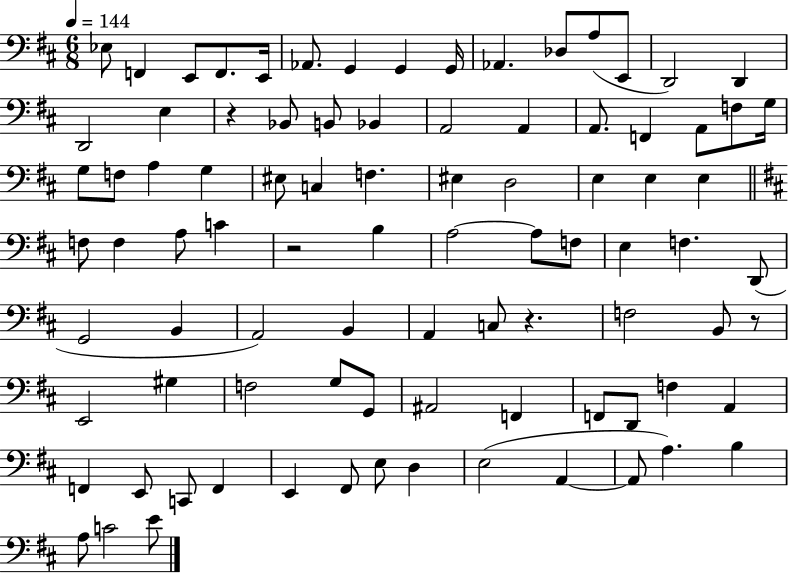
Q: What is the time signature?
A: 6/8